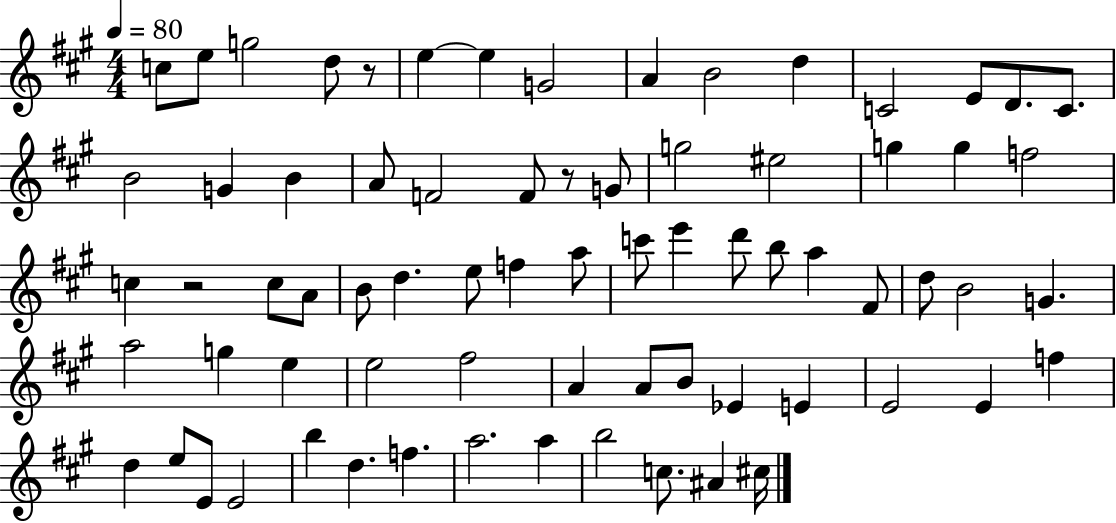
X:1
T:
M:4/4
L:1/8
Q:1/4=80
K:A
=c e =g4 d z | e2- e2 =G4 | A2 B4 d2 | =C4 E D3/2 =C3/2 |
B4 =G2 B2 | A =F4 =F z =G | =g4 ^e4 | =g2 =g2 =f4 |
=c2 z4 =c A | B d3 e =f2 a | =c' e'2 d' b a2 F | d B4 =G3 |
a4 =g2 e2 | e4 f4 | A2 A B _E2 =E2 | E4 E2 =f2 |
d2 e E E4 | b2 d3 =f3 | a6 a2 | b4 =c3/2 ^A2 ^c/2 |]